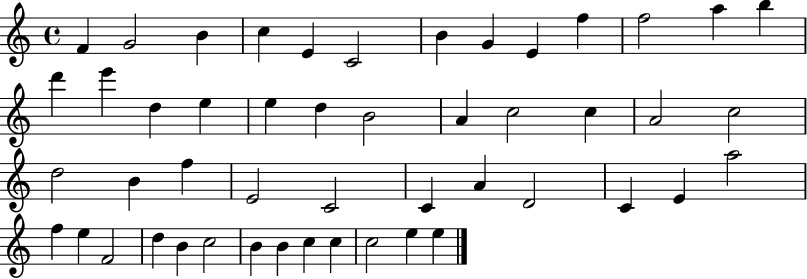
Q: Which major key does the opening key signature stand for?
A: C major